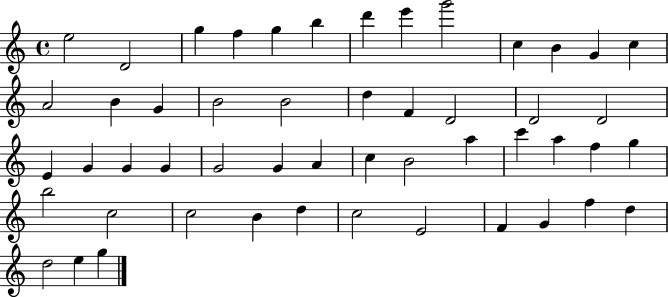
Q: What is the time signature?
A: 4/4